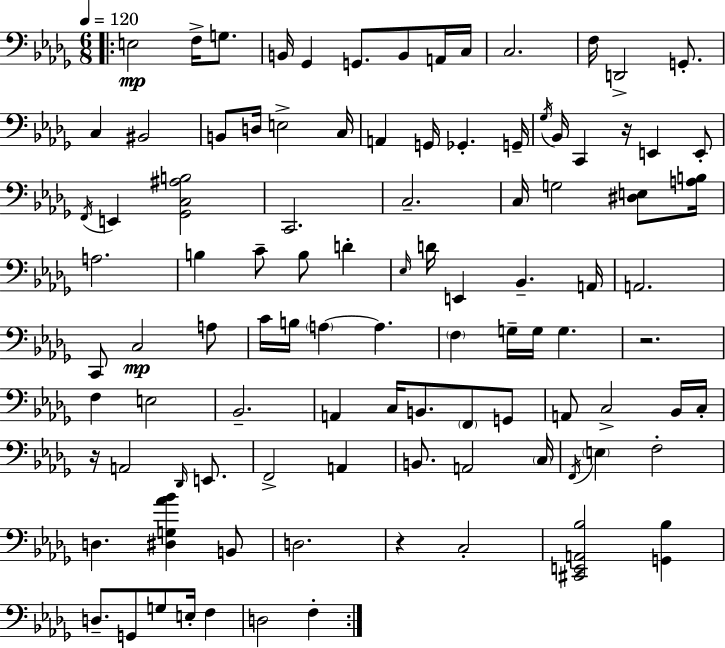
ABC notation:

X:1
T:
M:6/8
L:1/8
Q:1/4=120
K:Bbm clef=bass
|: !mp!=E,4 !accent!F,/2 =G,3/2 | =B,,/2 G,,2 =G,,3/2 =B,, =A,,/2 C,/2 | C,6 | F,/2 !accent!=D,,4 .=G,,3/2 |
C,2 ^B,,4 | =B,, =D,/2 !accent!=E,4 C,/2 | =A,,2 =G,,/2 ._G,,3 !tenuto!=G,,/2 | {/G,/2} B,,/2 C,,2 z/2 =E,,2 .=E,, |
{/F,,/2} =E,,2 [G,,C,^A,=B,]4 | C,,6 | !tenuto!C,6 | C,/2 =G,4 [^D,=E,] [=A,=B,]/2 |
=A,6 | =B,2 !tenuto!C =B, .=D2 | {E,/2} =D/2 =E,,2 !tenuto!B,,3 =A,,/2 | =A,,6 |
C,, !mp!C,4 =A, | C/2 =B,/2 =A,2- =A,3 | F,2 !tenuto!=G,/2 =G,/2 =G,3 | z6 |
F,2 =E,4 | !tenuto!B,,6 | =A,,2 C,/2 =B,,3/2 F,, =G,, | =A,, !accent!C,4 B,,/2 .C,/2 |
z/2 =A,,4 {D,,/2} =E,,3/2 | !accent!F,,4 =A,,2 | =B,,3/2 =A,,4 C,/2 | {/F,,/2} =E,2 .F,4 |
=D,3 [^D,=G,AB]2 =B,, | =D,6 | z2 .C,4 | [^C,,=E,,=A,,B,]4 [=G,,B,]2 |
!tenuto!=D,3/2 =G,, =G, .=E,/2 F,2 | =D,4 .F,2 :|